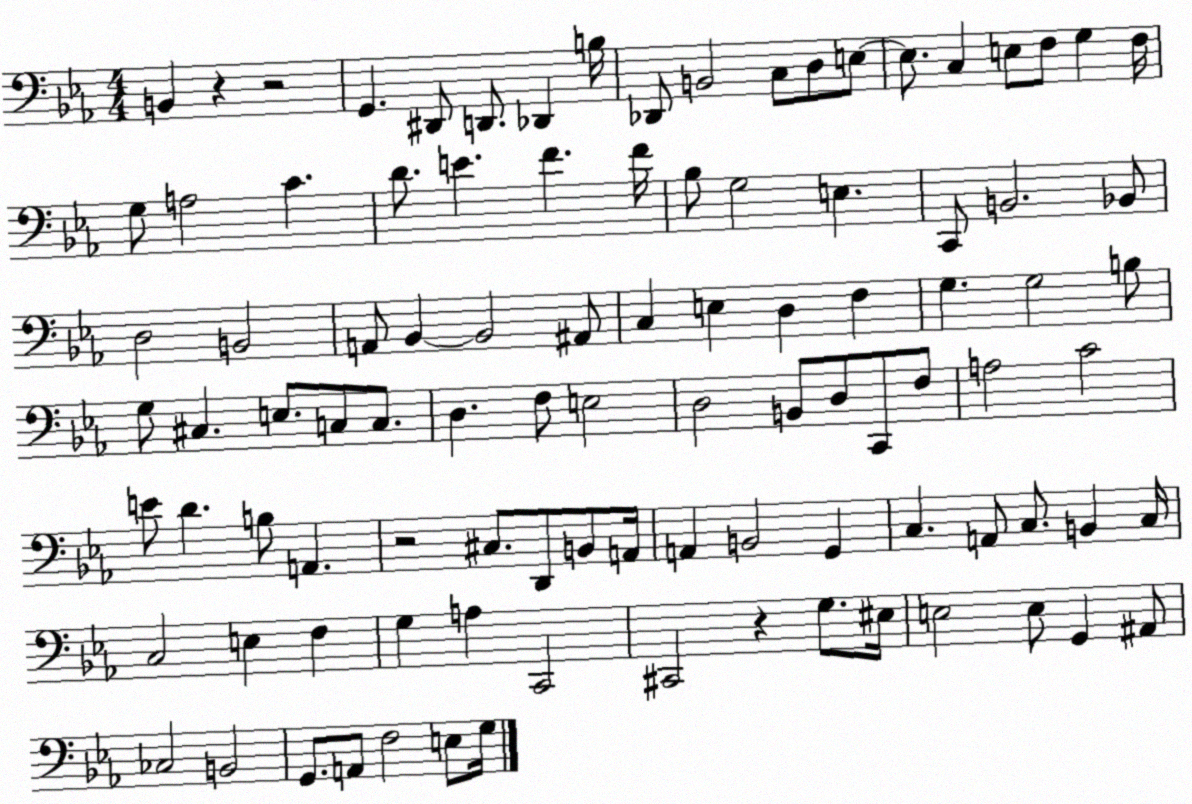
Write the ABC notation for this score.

X:1
T:
M:4/4
L:1/8
K:Eb clef=bass
=B,,2 z2 z4 | G,,3 ^D,, =D,,3/2 _D,,2 =B,/2 | _D,, =B,,4 C, =D, =E,- | =E,3/2 C,2 =E, F, G,2 F,/2 |
G, =A,4 C3 | D3/2 =E3 F3 F/2 | B, G,4 =E,3 | C,, =B,,6 _B,, |
D,4 =B,,4 | =A,, B,,2- B,,4 ^A,, | C,2 =E,2 D,2 F,2 | G,3 G,4 =B, |
G, ^C,3 =E,3/2 =C, =C,3/2 | D,3 F, =E,4 | D,4 =B,, D, C,, F, | =A,4 C4 |
=E D3 =B, =A,,3 | z4 ^C,3/2 D,, =B,, =A,,/2 | =A,,2 =B,,4 G,,2 | C,3 =A,, C,3/2 =B,,2 C,/2 |
C,4 =E,2 F,2 | G,2 =A,2 C,,4 | ^C,,4 z2 G,3/2 ^E,/2 | =E,4 =E, G,,2 ^A,, |
_C,4 =B,,4 | G,,3/2 =A,, F,4 =E, G,/2 |]